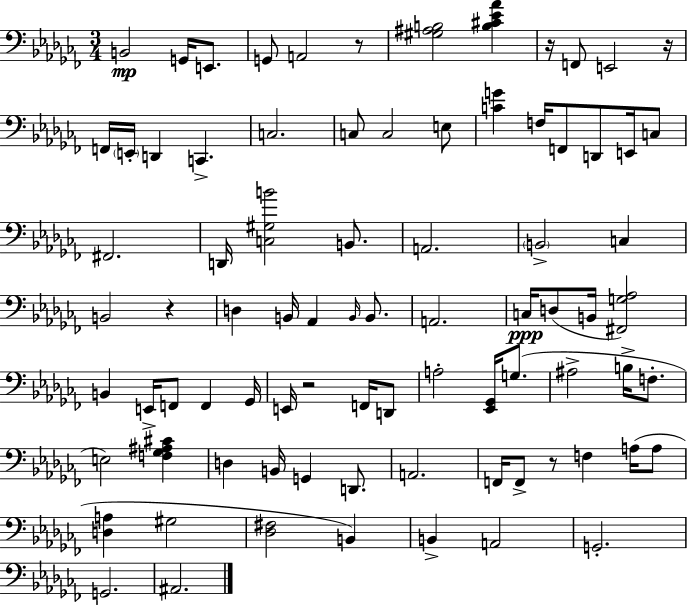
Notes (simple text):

B2/h G2/s E2/e. G2/e A2/h R/e [G#3,A#3,B3]/h [B3,C#4,Eb4,Ab4]/q R/s F2/e E2/h R/s F2/s E2/s D2/q C2/q. C3/h. C3/e C3/h E3/e [C4,G4]/q F3/s F2/e D2/e E2/s C3/e F#2/h. D2/s [C3,G#3,B4]/h B2/e. A2/h. B2/h C3/q B2/h R/q D3/q B2/s Ab2/q {B2/s} B2/e. A2/h. C3/s D3/e B2/s [F#2,G3,Ab3]/h B2/q E2/s F2/e F2/q Gb2/s E2/s R/h F2/s D2/e A3/h [Eb2,Gb2]/s G3/e. A#3/h B3/s F3/e. E3/h [F3,Gb3,A#3,C#4]/q D3/q B2/s G2/q D2/e. A2/h. F2/s F2/e R/e F3/q A3/s A3/e [D3,A3]/q G#3/h [Db3,F#3]/h B2/q B2/q A2/h G2/h. G2/h. A#2/h.